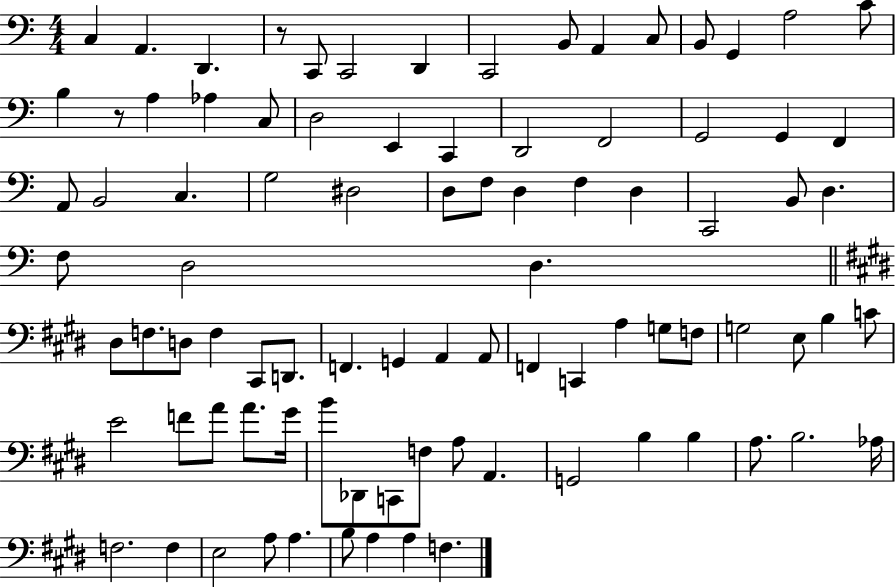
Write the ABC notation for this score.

X:1
T:
M:4/4
L:1/8
K:C clef=bass
C,2 A,,3 D,,3 | z C,, C,,4 D,,2 | C,,4 B,, A,,2 C, | B,, G,,2 A,4 C |
B,2 z A,2 _A,2 C, | D,4 E,,2 C,,2 | D,,4 F,,4 | G,,4 G,,2 F,,2 |
A,, B,,4 C,3 | G,4 ^D,4 | D, F, D,2 F,2 D,2 | C,,4 B,, D,3 |
F, D,4 D,3 ||
K:E clef=bass
D, =F,3/2 =D, =F,2 C,, =D,,3/2 | =F,,3 =G,,2 A,,2 A,, | =F,,2 =C,,2 A,2 =G, =F, | =G,4 E, B,2 =C |
E4 =F A A3/2 G/2 | B _D,, =C,, =F, A, A,,3 | =G,,4 B,2 B,2 | A,3/2 B,6 _A,/2 |
=F,6 =F,2 | E,4 A, A,3 | B, A,2 A,2 =F,3 |]